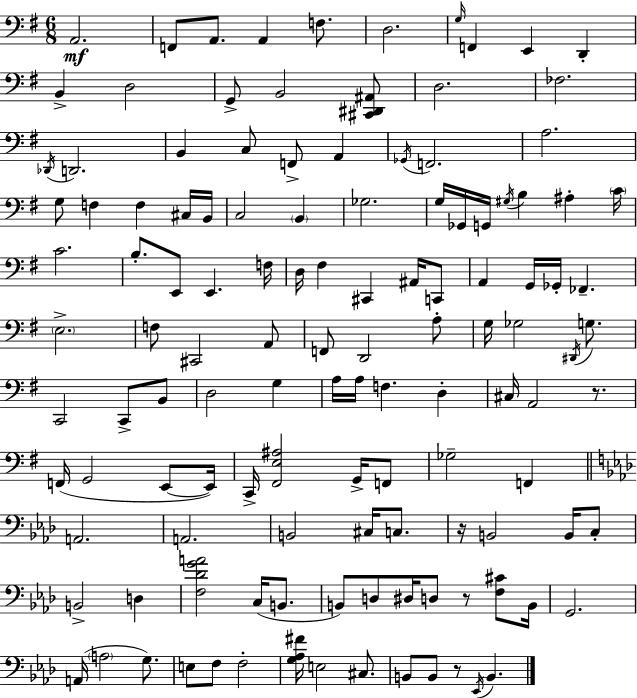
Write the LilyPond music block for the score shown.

{
  \clef bass
  \numericTimeSignature
  \time 6/8
  \key e \minor
  a,2.\mf | f,8 a,8. a,4 f8. | d2. | \grace { g16 } f,4 e,4 d,4-. | \break b,4-> d2 | g,8-> b,2 <cis, dis, ais,>8 | d2. | fes2. | \break \acciaccatura { des,16 } d,2. | b,4 c8 f,8-> a,4 | \acciaccatura { ges,16 } f,2. | a2. | \break g8 f4 f4 cis16 b,16 | c2 \parenthesize b,4 | ges2. | g16 ges,16 g,16 \acciaccatura { gis16 } b4 ais4-. \parenthesize c'16 | \break c'2. | b8.-. e,8 e,4. f16 | d16 fis4 cis,4 ais,16 c,8 | a,4 g,16 ges,16-. fes,4.-- | \break \parenthesize e2.-> | f8 cis,2 a,8 | f,8 d,2 a8-. | g16 ges2 \acciaccatura { dis,16 } g8. | \break c,2 c,8-> b,8 | d2 g4 | a16 a16 f4. d4-. | cis16 a,2 r8. | \break f,16( g,2 e,8~ e,16) | c,16-> <fis, e ais>2 g,16-> f,8 | ges2-- f,4 | \bar "||" \break \key aes \major a,2. | a,2. | b,2 cis16 c8. | r16 b,2 b,16 c8-. | \break b,2-> d4 | <f des' g' a'>2 c16( b,8. | b,8) d8 dis16 d8 r8 <f cis'>8 b,16 | g,2. | \break a,16( \parenthesize a2 g8.) | e8 f8 f2-. | <g aes fis'>16 e2 cis8. | b,8 b,8 r8 \acciaccatura { ees,16 } b,4. | \break \bar "|."
}